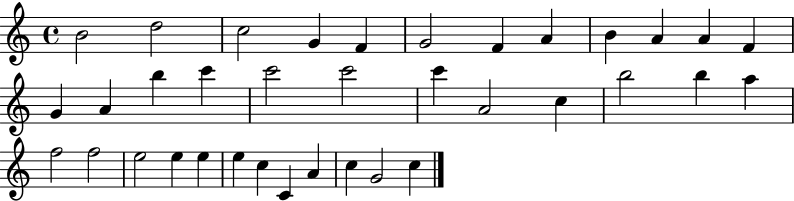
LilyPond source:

{
  \clef treble
  \time 4/4
  \defaultTimeSignature
  \key c \major
  b'2 d''2 | c''2 g'4 f'4 | g'2 f'4 a'4 | b'4 a'4 a'4 f'4 | \break g'4 a'4 b''4 c'''4 | c'''2 c'''2 | c'''4 a'2 c''4 | b''2 b''4 a''4 | \break f''2 f''2 | e''2 e''4 e''4 | e''4 c''4 c'4 a'4 | c''4 g'2 c''4 | \break \bar "|."
}